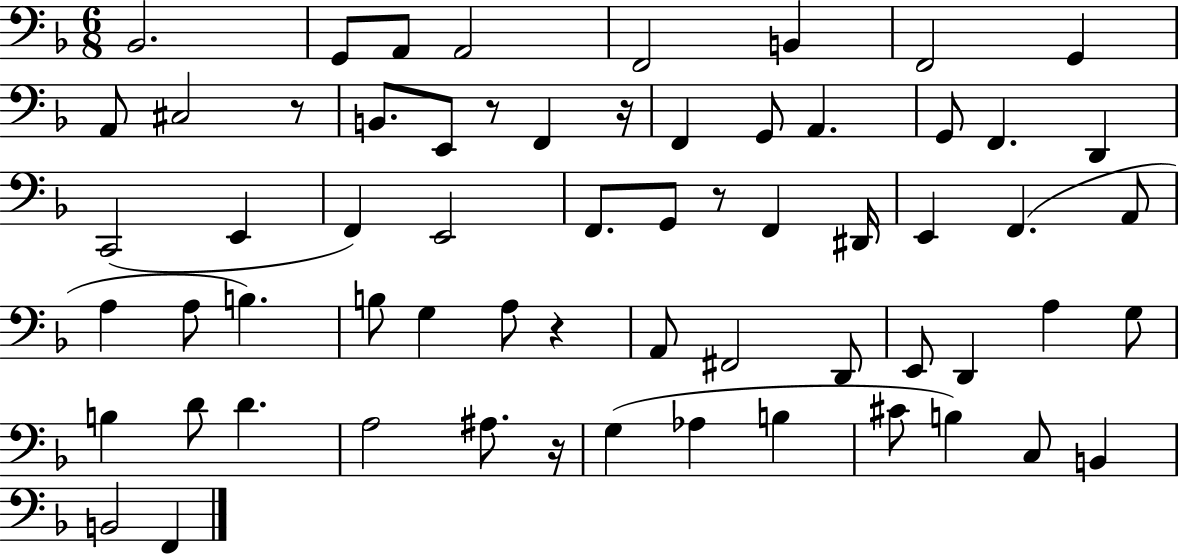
X:1
T:
M:6/8
L:1/8
K:F clef=bass
B,,6 | G,, A,, A,,4 | F,,4 =B,,2 | F,,4 G,,2 |
A,, ^C,4 z | =B,,3/2 E,, z F,,2 z/2 | F,,2 G,, A,,3 | G,, F,,3 D,,2 |
(C,,4 E,,2 | F,,2) E,,4 | F,,3/2 G,, z F,,2 ^D,,/2 | E,,2 (F,,3 A,, |
A,2 A, =B,3) | =B, G,2 A, z2 | A,, ^F,,4 D,, | E,, D,,2 A,2 G, |
=B,2 D D3 | A,4 ^A,3/2 z/2 | (G,2 _A,2 =B,2 | ^C =B,2) =C, =B,,2 |
=B,,4 F,,2 |]